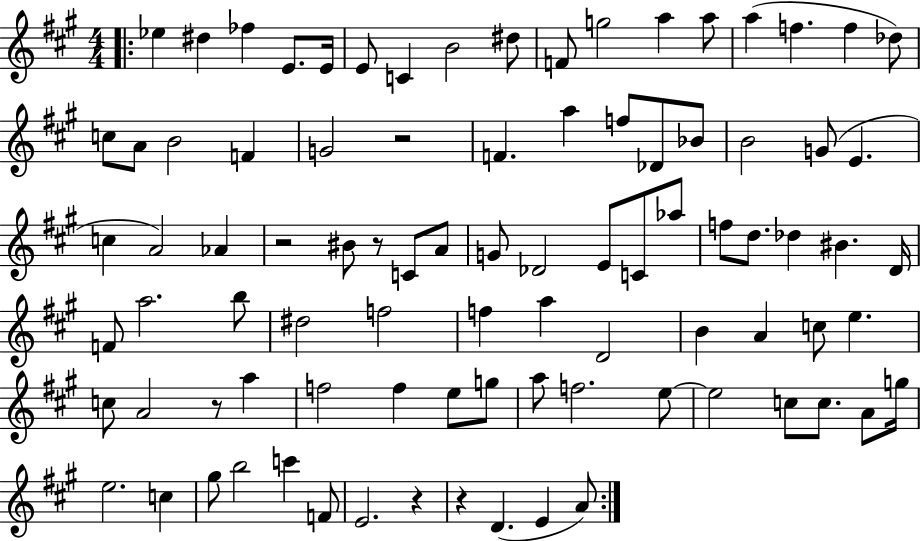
Eb5/q D#5/q Fb5/q E4/e. E4/s E4/e C4/q B4/h D#5/e F4/e G5/h A5/q A5/e A5/q F5/q. F5/q Db5/e C5/e A4/e B4/h F4/q G4/h R/h F4/q. A5/q F5/e Db4/e Bb4/e B4/h G4/e E4/q. C5/q A4/h Ab4/q R/h B#4/e R/e C4/e A4/e G4/e Db4/h E4/e C4/e Ab5/e F5/e D5/e. Db5/q B#4/q. D4/s F4/e A5/h. B5/e D#5/h F5/h F5/q A5/q D4/h B4/q A4/q C5/e E5/q. C5/e A4/h R/e A5/q F5/h F5/q E5/e G5/e A5/e F5/h. E5/e E5/h C5/e C5/e. A4/e G5/s E5/h. C5/q G#5/e B5/h C6/q F4/e E4/h. R/q R/q D4/q. E4/q A4/e